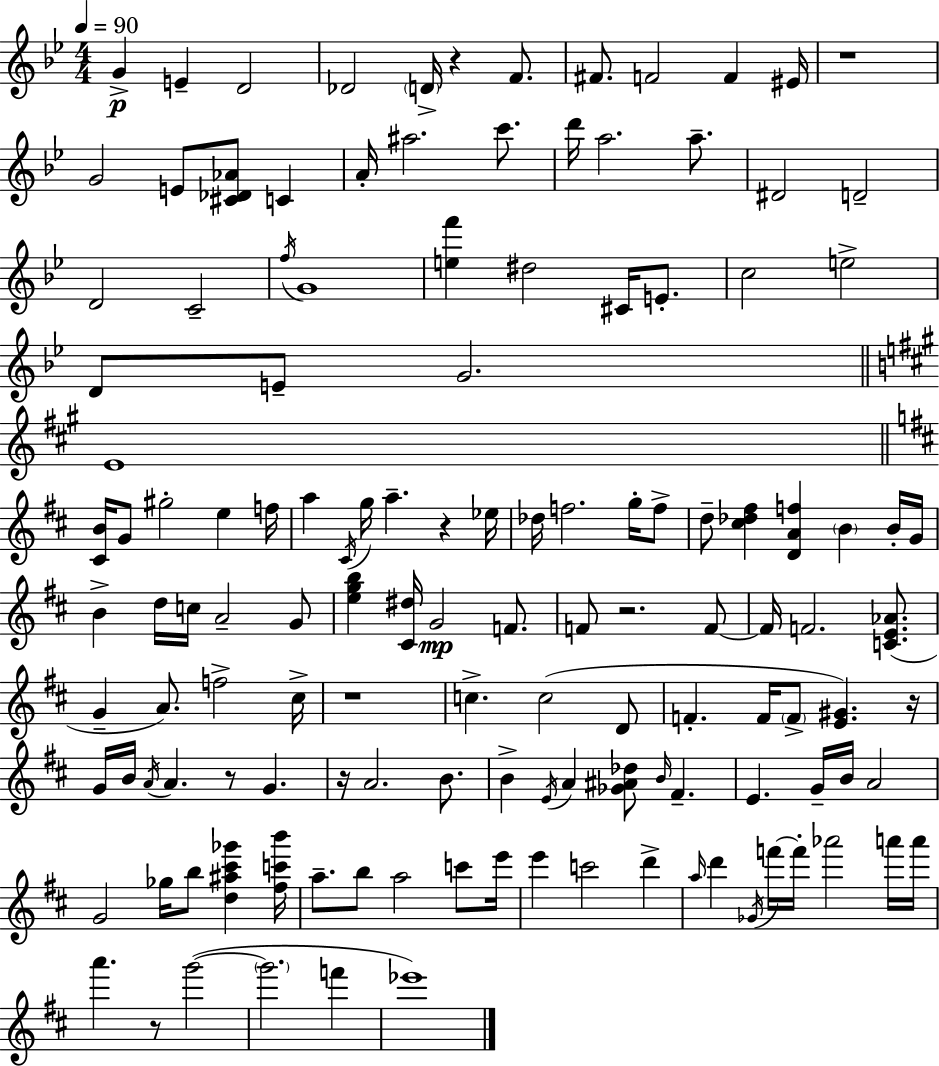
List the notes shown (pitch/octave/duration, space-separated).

G4/q E4/q D4/h Db4/h D4/s R/q F4/e. F#4/e. F4/h F4/q E#4/s R/w G4/h E4/e [C#4,Db4,Ab4]/e C4/q A4/s A#5/h. C6/e. D6/s A5/h. A5/e. D#4/h D4/h D4/h C4/h {F5/s} G4/w [E5,F6]/q D#5/h C#4/s E4/e. C5/h E5/h D4/e E4/e G4/h. E4/w [C#4,B4]/s G4/e G#5/h E5/q F5/s A5/q {C#4/s} G5/s A5/q. R/q Eb5/s Db5/s F5/h. G5/s F5/e D5/e [C#5,Db5,F#5]/q [D4,A4,F5]/q B4/q B4/s G4/s B4/q D5/s C5/s A4/h G4/e [E5,G5,B5]/q [C#4,D#5]/s G4/h F4/e. F4/e R/h. F4/e F4/s F4/h. [C4,E4,Ab4]/e. G4/q A4/e. F5/h C#5/s R/w C5/q. C5/h D4/e F4/q. F4/s F4/e [E4,G#4]/q. R/s G4/s B4/s {A4/s} A4/q. R/e G4/q. R/s A4/h. B4/e. B4/q {E4/s} A4/q [Gb4,A#4,Db5]/e {B4/s} F#4/q. E4/q. G4/s B4/s A4/h G4/h Gb5/s B5/e [D5,A#5,C#6,Gb6]/q [F#5,C6,B6]/s A5/e. B5/e A5/h C6/e E6/s E6/q C6/h D6/q {A5/s} D6/q {Gb4/s} F6/s F6/s Ab6/h A6/s A6/s A6/q. R/e G6/h G6/h. F6/q Eb6/w